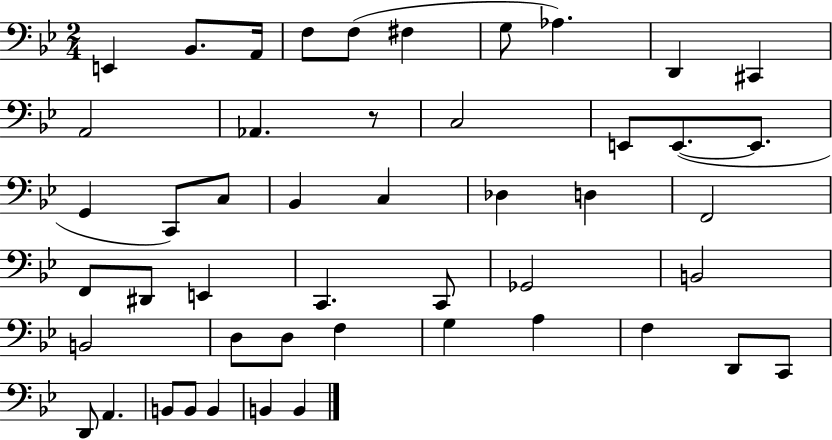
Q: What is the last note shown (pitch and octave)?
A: B2